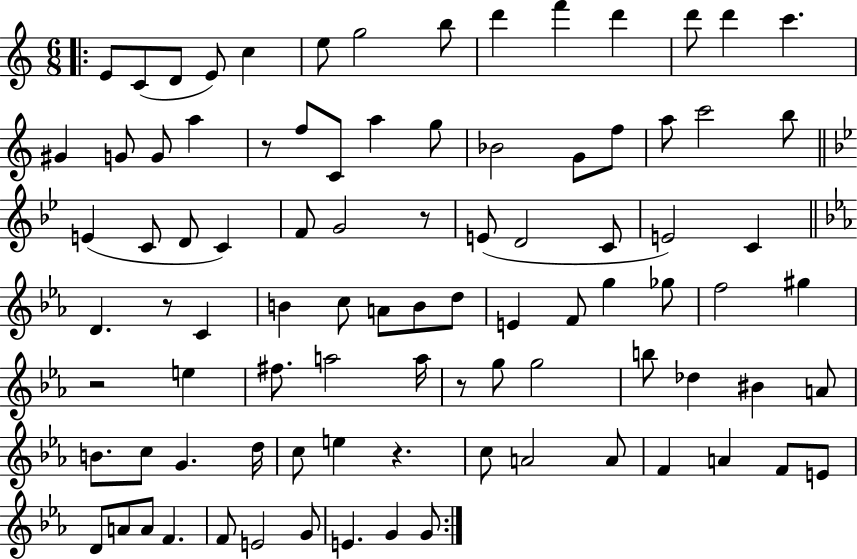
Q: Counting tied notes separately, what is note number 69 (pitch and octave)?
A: C5